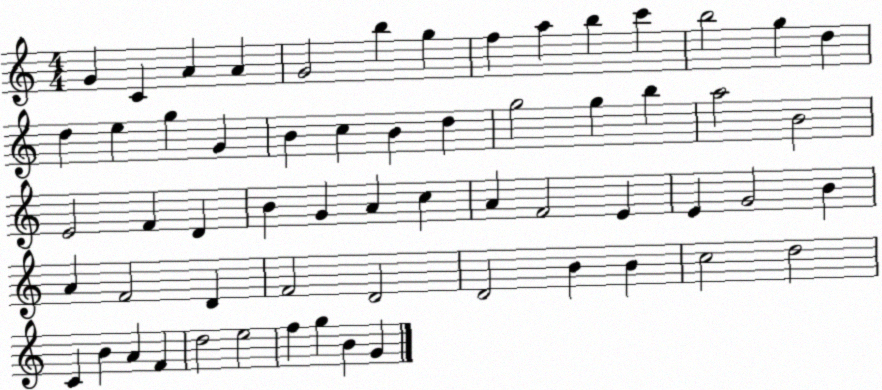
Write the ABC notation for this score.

X:1
T:
M:4/4
L:1/8
K:C
G2 C2 A2 A2 | G4 b2 g2 | f2 a2 b2 c'2 | b4 g2 d2 |
d2 e2 g2 G2 | B2 c2 B2 d2 | g4 g2 b2 | a4 B4 |
E4 F2 D2 | B2 G2 A2 c2 | A2 F4 E2 | E2 G4 B2 |
A2 F4 D2 | F4 D4 | D4 B2 B2 | c4 d4 |
C2 B2 A2 F2 | d4 e4 | f2 g2 B2 G2 |]